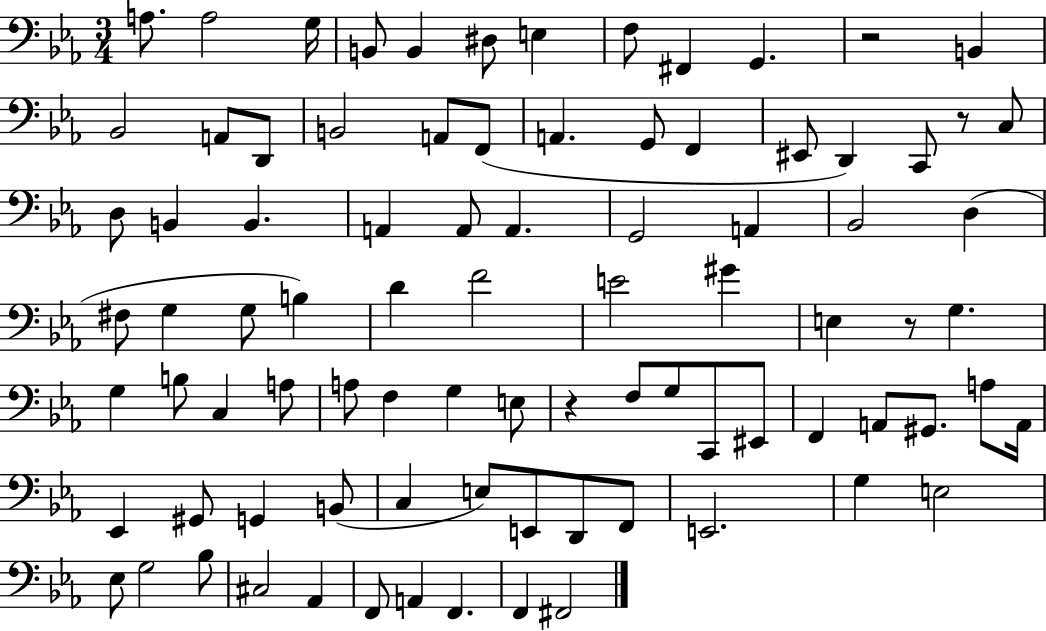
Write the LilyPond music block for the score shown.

{
  \clef bass
  \numericTimeSignature
  \time 3/4
  \key ees \major
  a8. a2 g16 | b,8 b,4 dis8 e4 | f8 fis,4 g,4. | r2 b,4 | \break bes,2 a,8 d,8 | b,2 a,8 f,8( | a,4. g,8 f,4 | eis,8 d,4) c,8 r8 c8 | \break d8 b,4 b,4. | a,4 a,8 a,4. | g,2 a,4 | bes,2 d4( | \break fis8 g4 g8 b4) | d'4 f'2 | e'2 gis'4 | e4 r8 g4. | \break g4 b8 c4 a8 | a8 f4 g4 e8 | r4 f8 g8 c,8 eis,8 | f,4 a,8 gis,8. a8 a,16 | \break ees,4 gis,8 g,4 b,8( | c4 e8) e,8 d,8 f,8 | e,2. | g4 e2 | \break ees8 g2 bes8 | cis2 aes,4 | f,8 a,4 f,4. | f,4 fis,2 | \break \bar "|."
}